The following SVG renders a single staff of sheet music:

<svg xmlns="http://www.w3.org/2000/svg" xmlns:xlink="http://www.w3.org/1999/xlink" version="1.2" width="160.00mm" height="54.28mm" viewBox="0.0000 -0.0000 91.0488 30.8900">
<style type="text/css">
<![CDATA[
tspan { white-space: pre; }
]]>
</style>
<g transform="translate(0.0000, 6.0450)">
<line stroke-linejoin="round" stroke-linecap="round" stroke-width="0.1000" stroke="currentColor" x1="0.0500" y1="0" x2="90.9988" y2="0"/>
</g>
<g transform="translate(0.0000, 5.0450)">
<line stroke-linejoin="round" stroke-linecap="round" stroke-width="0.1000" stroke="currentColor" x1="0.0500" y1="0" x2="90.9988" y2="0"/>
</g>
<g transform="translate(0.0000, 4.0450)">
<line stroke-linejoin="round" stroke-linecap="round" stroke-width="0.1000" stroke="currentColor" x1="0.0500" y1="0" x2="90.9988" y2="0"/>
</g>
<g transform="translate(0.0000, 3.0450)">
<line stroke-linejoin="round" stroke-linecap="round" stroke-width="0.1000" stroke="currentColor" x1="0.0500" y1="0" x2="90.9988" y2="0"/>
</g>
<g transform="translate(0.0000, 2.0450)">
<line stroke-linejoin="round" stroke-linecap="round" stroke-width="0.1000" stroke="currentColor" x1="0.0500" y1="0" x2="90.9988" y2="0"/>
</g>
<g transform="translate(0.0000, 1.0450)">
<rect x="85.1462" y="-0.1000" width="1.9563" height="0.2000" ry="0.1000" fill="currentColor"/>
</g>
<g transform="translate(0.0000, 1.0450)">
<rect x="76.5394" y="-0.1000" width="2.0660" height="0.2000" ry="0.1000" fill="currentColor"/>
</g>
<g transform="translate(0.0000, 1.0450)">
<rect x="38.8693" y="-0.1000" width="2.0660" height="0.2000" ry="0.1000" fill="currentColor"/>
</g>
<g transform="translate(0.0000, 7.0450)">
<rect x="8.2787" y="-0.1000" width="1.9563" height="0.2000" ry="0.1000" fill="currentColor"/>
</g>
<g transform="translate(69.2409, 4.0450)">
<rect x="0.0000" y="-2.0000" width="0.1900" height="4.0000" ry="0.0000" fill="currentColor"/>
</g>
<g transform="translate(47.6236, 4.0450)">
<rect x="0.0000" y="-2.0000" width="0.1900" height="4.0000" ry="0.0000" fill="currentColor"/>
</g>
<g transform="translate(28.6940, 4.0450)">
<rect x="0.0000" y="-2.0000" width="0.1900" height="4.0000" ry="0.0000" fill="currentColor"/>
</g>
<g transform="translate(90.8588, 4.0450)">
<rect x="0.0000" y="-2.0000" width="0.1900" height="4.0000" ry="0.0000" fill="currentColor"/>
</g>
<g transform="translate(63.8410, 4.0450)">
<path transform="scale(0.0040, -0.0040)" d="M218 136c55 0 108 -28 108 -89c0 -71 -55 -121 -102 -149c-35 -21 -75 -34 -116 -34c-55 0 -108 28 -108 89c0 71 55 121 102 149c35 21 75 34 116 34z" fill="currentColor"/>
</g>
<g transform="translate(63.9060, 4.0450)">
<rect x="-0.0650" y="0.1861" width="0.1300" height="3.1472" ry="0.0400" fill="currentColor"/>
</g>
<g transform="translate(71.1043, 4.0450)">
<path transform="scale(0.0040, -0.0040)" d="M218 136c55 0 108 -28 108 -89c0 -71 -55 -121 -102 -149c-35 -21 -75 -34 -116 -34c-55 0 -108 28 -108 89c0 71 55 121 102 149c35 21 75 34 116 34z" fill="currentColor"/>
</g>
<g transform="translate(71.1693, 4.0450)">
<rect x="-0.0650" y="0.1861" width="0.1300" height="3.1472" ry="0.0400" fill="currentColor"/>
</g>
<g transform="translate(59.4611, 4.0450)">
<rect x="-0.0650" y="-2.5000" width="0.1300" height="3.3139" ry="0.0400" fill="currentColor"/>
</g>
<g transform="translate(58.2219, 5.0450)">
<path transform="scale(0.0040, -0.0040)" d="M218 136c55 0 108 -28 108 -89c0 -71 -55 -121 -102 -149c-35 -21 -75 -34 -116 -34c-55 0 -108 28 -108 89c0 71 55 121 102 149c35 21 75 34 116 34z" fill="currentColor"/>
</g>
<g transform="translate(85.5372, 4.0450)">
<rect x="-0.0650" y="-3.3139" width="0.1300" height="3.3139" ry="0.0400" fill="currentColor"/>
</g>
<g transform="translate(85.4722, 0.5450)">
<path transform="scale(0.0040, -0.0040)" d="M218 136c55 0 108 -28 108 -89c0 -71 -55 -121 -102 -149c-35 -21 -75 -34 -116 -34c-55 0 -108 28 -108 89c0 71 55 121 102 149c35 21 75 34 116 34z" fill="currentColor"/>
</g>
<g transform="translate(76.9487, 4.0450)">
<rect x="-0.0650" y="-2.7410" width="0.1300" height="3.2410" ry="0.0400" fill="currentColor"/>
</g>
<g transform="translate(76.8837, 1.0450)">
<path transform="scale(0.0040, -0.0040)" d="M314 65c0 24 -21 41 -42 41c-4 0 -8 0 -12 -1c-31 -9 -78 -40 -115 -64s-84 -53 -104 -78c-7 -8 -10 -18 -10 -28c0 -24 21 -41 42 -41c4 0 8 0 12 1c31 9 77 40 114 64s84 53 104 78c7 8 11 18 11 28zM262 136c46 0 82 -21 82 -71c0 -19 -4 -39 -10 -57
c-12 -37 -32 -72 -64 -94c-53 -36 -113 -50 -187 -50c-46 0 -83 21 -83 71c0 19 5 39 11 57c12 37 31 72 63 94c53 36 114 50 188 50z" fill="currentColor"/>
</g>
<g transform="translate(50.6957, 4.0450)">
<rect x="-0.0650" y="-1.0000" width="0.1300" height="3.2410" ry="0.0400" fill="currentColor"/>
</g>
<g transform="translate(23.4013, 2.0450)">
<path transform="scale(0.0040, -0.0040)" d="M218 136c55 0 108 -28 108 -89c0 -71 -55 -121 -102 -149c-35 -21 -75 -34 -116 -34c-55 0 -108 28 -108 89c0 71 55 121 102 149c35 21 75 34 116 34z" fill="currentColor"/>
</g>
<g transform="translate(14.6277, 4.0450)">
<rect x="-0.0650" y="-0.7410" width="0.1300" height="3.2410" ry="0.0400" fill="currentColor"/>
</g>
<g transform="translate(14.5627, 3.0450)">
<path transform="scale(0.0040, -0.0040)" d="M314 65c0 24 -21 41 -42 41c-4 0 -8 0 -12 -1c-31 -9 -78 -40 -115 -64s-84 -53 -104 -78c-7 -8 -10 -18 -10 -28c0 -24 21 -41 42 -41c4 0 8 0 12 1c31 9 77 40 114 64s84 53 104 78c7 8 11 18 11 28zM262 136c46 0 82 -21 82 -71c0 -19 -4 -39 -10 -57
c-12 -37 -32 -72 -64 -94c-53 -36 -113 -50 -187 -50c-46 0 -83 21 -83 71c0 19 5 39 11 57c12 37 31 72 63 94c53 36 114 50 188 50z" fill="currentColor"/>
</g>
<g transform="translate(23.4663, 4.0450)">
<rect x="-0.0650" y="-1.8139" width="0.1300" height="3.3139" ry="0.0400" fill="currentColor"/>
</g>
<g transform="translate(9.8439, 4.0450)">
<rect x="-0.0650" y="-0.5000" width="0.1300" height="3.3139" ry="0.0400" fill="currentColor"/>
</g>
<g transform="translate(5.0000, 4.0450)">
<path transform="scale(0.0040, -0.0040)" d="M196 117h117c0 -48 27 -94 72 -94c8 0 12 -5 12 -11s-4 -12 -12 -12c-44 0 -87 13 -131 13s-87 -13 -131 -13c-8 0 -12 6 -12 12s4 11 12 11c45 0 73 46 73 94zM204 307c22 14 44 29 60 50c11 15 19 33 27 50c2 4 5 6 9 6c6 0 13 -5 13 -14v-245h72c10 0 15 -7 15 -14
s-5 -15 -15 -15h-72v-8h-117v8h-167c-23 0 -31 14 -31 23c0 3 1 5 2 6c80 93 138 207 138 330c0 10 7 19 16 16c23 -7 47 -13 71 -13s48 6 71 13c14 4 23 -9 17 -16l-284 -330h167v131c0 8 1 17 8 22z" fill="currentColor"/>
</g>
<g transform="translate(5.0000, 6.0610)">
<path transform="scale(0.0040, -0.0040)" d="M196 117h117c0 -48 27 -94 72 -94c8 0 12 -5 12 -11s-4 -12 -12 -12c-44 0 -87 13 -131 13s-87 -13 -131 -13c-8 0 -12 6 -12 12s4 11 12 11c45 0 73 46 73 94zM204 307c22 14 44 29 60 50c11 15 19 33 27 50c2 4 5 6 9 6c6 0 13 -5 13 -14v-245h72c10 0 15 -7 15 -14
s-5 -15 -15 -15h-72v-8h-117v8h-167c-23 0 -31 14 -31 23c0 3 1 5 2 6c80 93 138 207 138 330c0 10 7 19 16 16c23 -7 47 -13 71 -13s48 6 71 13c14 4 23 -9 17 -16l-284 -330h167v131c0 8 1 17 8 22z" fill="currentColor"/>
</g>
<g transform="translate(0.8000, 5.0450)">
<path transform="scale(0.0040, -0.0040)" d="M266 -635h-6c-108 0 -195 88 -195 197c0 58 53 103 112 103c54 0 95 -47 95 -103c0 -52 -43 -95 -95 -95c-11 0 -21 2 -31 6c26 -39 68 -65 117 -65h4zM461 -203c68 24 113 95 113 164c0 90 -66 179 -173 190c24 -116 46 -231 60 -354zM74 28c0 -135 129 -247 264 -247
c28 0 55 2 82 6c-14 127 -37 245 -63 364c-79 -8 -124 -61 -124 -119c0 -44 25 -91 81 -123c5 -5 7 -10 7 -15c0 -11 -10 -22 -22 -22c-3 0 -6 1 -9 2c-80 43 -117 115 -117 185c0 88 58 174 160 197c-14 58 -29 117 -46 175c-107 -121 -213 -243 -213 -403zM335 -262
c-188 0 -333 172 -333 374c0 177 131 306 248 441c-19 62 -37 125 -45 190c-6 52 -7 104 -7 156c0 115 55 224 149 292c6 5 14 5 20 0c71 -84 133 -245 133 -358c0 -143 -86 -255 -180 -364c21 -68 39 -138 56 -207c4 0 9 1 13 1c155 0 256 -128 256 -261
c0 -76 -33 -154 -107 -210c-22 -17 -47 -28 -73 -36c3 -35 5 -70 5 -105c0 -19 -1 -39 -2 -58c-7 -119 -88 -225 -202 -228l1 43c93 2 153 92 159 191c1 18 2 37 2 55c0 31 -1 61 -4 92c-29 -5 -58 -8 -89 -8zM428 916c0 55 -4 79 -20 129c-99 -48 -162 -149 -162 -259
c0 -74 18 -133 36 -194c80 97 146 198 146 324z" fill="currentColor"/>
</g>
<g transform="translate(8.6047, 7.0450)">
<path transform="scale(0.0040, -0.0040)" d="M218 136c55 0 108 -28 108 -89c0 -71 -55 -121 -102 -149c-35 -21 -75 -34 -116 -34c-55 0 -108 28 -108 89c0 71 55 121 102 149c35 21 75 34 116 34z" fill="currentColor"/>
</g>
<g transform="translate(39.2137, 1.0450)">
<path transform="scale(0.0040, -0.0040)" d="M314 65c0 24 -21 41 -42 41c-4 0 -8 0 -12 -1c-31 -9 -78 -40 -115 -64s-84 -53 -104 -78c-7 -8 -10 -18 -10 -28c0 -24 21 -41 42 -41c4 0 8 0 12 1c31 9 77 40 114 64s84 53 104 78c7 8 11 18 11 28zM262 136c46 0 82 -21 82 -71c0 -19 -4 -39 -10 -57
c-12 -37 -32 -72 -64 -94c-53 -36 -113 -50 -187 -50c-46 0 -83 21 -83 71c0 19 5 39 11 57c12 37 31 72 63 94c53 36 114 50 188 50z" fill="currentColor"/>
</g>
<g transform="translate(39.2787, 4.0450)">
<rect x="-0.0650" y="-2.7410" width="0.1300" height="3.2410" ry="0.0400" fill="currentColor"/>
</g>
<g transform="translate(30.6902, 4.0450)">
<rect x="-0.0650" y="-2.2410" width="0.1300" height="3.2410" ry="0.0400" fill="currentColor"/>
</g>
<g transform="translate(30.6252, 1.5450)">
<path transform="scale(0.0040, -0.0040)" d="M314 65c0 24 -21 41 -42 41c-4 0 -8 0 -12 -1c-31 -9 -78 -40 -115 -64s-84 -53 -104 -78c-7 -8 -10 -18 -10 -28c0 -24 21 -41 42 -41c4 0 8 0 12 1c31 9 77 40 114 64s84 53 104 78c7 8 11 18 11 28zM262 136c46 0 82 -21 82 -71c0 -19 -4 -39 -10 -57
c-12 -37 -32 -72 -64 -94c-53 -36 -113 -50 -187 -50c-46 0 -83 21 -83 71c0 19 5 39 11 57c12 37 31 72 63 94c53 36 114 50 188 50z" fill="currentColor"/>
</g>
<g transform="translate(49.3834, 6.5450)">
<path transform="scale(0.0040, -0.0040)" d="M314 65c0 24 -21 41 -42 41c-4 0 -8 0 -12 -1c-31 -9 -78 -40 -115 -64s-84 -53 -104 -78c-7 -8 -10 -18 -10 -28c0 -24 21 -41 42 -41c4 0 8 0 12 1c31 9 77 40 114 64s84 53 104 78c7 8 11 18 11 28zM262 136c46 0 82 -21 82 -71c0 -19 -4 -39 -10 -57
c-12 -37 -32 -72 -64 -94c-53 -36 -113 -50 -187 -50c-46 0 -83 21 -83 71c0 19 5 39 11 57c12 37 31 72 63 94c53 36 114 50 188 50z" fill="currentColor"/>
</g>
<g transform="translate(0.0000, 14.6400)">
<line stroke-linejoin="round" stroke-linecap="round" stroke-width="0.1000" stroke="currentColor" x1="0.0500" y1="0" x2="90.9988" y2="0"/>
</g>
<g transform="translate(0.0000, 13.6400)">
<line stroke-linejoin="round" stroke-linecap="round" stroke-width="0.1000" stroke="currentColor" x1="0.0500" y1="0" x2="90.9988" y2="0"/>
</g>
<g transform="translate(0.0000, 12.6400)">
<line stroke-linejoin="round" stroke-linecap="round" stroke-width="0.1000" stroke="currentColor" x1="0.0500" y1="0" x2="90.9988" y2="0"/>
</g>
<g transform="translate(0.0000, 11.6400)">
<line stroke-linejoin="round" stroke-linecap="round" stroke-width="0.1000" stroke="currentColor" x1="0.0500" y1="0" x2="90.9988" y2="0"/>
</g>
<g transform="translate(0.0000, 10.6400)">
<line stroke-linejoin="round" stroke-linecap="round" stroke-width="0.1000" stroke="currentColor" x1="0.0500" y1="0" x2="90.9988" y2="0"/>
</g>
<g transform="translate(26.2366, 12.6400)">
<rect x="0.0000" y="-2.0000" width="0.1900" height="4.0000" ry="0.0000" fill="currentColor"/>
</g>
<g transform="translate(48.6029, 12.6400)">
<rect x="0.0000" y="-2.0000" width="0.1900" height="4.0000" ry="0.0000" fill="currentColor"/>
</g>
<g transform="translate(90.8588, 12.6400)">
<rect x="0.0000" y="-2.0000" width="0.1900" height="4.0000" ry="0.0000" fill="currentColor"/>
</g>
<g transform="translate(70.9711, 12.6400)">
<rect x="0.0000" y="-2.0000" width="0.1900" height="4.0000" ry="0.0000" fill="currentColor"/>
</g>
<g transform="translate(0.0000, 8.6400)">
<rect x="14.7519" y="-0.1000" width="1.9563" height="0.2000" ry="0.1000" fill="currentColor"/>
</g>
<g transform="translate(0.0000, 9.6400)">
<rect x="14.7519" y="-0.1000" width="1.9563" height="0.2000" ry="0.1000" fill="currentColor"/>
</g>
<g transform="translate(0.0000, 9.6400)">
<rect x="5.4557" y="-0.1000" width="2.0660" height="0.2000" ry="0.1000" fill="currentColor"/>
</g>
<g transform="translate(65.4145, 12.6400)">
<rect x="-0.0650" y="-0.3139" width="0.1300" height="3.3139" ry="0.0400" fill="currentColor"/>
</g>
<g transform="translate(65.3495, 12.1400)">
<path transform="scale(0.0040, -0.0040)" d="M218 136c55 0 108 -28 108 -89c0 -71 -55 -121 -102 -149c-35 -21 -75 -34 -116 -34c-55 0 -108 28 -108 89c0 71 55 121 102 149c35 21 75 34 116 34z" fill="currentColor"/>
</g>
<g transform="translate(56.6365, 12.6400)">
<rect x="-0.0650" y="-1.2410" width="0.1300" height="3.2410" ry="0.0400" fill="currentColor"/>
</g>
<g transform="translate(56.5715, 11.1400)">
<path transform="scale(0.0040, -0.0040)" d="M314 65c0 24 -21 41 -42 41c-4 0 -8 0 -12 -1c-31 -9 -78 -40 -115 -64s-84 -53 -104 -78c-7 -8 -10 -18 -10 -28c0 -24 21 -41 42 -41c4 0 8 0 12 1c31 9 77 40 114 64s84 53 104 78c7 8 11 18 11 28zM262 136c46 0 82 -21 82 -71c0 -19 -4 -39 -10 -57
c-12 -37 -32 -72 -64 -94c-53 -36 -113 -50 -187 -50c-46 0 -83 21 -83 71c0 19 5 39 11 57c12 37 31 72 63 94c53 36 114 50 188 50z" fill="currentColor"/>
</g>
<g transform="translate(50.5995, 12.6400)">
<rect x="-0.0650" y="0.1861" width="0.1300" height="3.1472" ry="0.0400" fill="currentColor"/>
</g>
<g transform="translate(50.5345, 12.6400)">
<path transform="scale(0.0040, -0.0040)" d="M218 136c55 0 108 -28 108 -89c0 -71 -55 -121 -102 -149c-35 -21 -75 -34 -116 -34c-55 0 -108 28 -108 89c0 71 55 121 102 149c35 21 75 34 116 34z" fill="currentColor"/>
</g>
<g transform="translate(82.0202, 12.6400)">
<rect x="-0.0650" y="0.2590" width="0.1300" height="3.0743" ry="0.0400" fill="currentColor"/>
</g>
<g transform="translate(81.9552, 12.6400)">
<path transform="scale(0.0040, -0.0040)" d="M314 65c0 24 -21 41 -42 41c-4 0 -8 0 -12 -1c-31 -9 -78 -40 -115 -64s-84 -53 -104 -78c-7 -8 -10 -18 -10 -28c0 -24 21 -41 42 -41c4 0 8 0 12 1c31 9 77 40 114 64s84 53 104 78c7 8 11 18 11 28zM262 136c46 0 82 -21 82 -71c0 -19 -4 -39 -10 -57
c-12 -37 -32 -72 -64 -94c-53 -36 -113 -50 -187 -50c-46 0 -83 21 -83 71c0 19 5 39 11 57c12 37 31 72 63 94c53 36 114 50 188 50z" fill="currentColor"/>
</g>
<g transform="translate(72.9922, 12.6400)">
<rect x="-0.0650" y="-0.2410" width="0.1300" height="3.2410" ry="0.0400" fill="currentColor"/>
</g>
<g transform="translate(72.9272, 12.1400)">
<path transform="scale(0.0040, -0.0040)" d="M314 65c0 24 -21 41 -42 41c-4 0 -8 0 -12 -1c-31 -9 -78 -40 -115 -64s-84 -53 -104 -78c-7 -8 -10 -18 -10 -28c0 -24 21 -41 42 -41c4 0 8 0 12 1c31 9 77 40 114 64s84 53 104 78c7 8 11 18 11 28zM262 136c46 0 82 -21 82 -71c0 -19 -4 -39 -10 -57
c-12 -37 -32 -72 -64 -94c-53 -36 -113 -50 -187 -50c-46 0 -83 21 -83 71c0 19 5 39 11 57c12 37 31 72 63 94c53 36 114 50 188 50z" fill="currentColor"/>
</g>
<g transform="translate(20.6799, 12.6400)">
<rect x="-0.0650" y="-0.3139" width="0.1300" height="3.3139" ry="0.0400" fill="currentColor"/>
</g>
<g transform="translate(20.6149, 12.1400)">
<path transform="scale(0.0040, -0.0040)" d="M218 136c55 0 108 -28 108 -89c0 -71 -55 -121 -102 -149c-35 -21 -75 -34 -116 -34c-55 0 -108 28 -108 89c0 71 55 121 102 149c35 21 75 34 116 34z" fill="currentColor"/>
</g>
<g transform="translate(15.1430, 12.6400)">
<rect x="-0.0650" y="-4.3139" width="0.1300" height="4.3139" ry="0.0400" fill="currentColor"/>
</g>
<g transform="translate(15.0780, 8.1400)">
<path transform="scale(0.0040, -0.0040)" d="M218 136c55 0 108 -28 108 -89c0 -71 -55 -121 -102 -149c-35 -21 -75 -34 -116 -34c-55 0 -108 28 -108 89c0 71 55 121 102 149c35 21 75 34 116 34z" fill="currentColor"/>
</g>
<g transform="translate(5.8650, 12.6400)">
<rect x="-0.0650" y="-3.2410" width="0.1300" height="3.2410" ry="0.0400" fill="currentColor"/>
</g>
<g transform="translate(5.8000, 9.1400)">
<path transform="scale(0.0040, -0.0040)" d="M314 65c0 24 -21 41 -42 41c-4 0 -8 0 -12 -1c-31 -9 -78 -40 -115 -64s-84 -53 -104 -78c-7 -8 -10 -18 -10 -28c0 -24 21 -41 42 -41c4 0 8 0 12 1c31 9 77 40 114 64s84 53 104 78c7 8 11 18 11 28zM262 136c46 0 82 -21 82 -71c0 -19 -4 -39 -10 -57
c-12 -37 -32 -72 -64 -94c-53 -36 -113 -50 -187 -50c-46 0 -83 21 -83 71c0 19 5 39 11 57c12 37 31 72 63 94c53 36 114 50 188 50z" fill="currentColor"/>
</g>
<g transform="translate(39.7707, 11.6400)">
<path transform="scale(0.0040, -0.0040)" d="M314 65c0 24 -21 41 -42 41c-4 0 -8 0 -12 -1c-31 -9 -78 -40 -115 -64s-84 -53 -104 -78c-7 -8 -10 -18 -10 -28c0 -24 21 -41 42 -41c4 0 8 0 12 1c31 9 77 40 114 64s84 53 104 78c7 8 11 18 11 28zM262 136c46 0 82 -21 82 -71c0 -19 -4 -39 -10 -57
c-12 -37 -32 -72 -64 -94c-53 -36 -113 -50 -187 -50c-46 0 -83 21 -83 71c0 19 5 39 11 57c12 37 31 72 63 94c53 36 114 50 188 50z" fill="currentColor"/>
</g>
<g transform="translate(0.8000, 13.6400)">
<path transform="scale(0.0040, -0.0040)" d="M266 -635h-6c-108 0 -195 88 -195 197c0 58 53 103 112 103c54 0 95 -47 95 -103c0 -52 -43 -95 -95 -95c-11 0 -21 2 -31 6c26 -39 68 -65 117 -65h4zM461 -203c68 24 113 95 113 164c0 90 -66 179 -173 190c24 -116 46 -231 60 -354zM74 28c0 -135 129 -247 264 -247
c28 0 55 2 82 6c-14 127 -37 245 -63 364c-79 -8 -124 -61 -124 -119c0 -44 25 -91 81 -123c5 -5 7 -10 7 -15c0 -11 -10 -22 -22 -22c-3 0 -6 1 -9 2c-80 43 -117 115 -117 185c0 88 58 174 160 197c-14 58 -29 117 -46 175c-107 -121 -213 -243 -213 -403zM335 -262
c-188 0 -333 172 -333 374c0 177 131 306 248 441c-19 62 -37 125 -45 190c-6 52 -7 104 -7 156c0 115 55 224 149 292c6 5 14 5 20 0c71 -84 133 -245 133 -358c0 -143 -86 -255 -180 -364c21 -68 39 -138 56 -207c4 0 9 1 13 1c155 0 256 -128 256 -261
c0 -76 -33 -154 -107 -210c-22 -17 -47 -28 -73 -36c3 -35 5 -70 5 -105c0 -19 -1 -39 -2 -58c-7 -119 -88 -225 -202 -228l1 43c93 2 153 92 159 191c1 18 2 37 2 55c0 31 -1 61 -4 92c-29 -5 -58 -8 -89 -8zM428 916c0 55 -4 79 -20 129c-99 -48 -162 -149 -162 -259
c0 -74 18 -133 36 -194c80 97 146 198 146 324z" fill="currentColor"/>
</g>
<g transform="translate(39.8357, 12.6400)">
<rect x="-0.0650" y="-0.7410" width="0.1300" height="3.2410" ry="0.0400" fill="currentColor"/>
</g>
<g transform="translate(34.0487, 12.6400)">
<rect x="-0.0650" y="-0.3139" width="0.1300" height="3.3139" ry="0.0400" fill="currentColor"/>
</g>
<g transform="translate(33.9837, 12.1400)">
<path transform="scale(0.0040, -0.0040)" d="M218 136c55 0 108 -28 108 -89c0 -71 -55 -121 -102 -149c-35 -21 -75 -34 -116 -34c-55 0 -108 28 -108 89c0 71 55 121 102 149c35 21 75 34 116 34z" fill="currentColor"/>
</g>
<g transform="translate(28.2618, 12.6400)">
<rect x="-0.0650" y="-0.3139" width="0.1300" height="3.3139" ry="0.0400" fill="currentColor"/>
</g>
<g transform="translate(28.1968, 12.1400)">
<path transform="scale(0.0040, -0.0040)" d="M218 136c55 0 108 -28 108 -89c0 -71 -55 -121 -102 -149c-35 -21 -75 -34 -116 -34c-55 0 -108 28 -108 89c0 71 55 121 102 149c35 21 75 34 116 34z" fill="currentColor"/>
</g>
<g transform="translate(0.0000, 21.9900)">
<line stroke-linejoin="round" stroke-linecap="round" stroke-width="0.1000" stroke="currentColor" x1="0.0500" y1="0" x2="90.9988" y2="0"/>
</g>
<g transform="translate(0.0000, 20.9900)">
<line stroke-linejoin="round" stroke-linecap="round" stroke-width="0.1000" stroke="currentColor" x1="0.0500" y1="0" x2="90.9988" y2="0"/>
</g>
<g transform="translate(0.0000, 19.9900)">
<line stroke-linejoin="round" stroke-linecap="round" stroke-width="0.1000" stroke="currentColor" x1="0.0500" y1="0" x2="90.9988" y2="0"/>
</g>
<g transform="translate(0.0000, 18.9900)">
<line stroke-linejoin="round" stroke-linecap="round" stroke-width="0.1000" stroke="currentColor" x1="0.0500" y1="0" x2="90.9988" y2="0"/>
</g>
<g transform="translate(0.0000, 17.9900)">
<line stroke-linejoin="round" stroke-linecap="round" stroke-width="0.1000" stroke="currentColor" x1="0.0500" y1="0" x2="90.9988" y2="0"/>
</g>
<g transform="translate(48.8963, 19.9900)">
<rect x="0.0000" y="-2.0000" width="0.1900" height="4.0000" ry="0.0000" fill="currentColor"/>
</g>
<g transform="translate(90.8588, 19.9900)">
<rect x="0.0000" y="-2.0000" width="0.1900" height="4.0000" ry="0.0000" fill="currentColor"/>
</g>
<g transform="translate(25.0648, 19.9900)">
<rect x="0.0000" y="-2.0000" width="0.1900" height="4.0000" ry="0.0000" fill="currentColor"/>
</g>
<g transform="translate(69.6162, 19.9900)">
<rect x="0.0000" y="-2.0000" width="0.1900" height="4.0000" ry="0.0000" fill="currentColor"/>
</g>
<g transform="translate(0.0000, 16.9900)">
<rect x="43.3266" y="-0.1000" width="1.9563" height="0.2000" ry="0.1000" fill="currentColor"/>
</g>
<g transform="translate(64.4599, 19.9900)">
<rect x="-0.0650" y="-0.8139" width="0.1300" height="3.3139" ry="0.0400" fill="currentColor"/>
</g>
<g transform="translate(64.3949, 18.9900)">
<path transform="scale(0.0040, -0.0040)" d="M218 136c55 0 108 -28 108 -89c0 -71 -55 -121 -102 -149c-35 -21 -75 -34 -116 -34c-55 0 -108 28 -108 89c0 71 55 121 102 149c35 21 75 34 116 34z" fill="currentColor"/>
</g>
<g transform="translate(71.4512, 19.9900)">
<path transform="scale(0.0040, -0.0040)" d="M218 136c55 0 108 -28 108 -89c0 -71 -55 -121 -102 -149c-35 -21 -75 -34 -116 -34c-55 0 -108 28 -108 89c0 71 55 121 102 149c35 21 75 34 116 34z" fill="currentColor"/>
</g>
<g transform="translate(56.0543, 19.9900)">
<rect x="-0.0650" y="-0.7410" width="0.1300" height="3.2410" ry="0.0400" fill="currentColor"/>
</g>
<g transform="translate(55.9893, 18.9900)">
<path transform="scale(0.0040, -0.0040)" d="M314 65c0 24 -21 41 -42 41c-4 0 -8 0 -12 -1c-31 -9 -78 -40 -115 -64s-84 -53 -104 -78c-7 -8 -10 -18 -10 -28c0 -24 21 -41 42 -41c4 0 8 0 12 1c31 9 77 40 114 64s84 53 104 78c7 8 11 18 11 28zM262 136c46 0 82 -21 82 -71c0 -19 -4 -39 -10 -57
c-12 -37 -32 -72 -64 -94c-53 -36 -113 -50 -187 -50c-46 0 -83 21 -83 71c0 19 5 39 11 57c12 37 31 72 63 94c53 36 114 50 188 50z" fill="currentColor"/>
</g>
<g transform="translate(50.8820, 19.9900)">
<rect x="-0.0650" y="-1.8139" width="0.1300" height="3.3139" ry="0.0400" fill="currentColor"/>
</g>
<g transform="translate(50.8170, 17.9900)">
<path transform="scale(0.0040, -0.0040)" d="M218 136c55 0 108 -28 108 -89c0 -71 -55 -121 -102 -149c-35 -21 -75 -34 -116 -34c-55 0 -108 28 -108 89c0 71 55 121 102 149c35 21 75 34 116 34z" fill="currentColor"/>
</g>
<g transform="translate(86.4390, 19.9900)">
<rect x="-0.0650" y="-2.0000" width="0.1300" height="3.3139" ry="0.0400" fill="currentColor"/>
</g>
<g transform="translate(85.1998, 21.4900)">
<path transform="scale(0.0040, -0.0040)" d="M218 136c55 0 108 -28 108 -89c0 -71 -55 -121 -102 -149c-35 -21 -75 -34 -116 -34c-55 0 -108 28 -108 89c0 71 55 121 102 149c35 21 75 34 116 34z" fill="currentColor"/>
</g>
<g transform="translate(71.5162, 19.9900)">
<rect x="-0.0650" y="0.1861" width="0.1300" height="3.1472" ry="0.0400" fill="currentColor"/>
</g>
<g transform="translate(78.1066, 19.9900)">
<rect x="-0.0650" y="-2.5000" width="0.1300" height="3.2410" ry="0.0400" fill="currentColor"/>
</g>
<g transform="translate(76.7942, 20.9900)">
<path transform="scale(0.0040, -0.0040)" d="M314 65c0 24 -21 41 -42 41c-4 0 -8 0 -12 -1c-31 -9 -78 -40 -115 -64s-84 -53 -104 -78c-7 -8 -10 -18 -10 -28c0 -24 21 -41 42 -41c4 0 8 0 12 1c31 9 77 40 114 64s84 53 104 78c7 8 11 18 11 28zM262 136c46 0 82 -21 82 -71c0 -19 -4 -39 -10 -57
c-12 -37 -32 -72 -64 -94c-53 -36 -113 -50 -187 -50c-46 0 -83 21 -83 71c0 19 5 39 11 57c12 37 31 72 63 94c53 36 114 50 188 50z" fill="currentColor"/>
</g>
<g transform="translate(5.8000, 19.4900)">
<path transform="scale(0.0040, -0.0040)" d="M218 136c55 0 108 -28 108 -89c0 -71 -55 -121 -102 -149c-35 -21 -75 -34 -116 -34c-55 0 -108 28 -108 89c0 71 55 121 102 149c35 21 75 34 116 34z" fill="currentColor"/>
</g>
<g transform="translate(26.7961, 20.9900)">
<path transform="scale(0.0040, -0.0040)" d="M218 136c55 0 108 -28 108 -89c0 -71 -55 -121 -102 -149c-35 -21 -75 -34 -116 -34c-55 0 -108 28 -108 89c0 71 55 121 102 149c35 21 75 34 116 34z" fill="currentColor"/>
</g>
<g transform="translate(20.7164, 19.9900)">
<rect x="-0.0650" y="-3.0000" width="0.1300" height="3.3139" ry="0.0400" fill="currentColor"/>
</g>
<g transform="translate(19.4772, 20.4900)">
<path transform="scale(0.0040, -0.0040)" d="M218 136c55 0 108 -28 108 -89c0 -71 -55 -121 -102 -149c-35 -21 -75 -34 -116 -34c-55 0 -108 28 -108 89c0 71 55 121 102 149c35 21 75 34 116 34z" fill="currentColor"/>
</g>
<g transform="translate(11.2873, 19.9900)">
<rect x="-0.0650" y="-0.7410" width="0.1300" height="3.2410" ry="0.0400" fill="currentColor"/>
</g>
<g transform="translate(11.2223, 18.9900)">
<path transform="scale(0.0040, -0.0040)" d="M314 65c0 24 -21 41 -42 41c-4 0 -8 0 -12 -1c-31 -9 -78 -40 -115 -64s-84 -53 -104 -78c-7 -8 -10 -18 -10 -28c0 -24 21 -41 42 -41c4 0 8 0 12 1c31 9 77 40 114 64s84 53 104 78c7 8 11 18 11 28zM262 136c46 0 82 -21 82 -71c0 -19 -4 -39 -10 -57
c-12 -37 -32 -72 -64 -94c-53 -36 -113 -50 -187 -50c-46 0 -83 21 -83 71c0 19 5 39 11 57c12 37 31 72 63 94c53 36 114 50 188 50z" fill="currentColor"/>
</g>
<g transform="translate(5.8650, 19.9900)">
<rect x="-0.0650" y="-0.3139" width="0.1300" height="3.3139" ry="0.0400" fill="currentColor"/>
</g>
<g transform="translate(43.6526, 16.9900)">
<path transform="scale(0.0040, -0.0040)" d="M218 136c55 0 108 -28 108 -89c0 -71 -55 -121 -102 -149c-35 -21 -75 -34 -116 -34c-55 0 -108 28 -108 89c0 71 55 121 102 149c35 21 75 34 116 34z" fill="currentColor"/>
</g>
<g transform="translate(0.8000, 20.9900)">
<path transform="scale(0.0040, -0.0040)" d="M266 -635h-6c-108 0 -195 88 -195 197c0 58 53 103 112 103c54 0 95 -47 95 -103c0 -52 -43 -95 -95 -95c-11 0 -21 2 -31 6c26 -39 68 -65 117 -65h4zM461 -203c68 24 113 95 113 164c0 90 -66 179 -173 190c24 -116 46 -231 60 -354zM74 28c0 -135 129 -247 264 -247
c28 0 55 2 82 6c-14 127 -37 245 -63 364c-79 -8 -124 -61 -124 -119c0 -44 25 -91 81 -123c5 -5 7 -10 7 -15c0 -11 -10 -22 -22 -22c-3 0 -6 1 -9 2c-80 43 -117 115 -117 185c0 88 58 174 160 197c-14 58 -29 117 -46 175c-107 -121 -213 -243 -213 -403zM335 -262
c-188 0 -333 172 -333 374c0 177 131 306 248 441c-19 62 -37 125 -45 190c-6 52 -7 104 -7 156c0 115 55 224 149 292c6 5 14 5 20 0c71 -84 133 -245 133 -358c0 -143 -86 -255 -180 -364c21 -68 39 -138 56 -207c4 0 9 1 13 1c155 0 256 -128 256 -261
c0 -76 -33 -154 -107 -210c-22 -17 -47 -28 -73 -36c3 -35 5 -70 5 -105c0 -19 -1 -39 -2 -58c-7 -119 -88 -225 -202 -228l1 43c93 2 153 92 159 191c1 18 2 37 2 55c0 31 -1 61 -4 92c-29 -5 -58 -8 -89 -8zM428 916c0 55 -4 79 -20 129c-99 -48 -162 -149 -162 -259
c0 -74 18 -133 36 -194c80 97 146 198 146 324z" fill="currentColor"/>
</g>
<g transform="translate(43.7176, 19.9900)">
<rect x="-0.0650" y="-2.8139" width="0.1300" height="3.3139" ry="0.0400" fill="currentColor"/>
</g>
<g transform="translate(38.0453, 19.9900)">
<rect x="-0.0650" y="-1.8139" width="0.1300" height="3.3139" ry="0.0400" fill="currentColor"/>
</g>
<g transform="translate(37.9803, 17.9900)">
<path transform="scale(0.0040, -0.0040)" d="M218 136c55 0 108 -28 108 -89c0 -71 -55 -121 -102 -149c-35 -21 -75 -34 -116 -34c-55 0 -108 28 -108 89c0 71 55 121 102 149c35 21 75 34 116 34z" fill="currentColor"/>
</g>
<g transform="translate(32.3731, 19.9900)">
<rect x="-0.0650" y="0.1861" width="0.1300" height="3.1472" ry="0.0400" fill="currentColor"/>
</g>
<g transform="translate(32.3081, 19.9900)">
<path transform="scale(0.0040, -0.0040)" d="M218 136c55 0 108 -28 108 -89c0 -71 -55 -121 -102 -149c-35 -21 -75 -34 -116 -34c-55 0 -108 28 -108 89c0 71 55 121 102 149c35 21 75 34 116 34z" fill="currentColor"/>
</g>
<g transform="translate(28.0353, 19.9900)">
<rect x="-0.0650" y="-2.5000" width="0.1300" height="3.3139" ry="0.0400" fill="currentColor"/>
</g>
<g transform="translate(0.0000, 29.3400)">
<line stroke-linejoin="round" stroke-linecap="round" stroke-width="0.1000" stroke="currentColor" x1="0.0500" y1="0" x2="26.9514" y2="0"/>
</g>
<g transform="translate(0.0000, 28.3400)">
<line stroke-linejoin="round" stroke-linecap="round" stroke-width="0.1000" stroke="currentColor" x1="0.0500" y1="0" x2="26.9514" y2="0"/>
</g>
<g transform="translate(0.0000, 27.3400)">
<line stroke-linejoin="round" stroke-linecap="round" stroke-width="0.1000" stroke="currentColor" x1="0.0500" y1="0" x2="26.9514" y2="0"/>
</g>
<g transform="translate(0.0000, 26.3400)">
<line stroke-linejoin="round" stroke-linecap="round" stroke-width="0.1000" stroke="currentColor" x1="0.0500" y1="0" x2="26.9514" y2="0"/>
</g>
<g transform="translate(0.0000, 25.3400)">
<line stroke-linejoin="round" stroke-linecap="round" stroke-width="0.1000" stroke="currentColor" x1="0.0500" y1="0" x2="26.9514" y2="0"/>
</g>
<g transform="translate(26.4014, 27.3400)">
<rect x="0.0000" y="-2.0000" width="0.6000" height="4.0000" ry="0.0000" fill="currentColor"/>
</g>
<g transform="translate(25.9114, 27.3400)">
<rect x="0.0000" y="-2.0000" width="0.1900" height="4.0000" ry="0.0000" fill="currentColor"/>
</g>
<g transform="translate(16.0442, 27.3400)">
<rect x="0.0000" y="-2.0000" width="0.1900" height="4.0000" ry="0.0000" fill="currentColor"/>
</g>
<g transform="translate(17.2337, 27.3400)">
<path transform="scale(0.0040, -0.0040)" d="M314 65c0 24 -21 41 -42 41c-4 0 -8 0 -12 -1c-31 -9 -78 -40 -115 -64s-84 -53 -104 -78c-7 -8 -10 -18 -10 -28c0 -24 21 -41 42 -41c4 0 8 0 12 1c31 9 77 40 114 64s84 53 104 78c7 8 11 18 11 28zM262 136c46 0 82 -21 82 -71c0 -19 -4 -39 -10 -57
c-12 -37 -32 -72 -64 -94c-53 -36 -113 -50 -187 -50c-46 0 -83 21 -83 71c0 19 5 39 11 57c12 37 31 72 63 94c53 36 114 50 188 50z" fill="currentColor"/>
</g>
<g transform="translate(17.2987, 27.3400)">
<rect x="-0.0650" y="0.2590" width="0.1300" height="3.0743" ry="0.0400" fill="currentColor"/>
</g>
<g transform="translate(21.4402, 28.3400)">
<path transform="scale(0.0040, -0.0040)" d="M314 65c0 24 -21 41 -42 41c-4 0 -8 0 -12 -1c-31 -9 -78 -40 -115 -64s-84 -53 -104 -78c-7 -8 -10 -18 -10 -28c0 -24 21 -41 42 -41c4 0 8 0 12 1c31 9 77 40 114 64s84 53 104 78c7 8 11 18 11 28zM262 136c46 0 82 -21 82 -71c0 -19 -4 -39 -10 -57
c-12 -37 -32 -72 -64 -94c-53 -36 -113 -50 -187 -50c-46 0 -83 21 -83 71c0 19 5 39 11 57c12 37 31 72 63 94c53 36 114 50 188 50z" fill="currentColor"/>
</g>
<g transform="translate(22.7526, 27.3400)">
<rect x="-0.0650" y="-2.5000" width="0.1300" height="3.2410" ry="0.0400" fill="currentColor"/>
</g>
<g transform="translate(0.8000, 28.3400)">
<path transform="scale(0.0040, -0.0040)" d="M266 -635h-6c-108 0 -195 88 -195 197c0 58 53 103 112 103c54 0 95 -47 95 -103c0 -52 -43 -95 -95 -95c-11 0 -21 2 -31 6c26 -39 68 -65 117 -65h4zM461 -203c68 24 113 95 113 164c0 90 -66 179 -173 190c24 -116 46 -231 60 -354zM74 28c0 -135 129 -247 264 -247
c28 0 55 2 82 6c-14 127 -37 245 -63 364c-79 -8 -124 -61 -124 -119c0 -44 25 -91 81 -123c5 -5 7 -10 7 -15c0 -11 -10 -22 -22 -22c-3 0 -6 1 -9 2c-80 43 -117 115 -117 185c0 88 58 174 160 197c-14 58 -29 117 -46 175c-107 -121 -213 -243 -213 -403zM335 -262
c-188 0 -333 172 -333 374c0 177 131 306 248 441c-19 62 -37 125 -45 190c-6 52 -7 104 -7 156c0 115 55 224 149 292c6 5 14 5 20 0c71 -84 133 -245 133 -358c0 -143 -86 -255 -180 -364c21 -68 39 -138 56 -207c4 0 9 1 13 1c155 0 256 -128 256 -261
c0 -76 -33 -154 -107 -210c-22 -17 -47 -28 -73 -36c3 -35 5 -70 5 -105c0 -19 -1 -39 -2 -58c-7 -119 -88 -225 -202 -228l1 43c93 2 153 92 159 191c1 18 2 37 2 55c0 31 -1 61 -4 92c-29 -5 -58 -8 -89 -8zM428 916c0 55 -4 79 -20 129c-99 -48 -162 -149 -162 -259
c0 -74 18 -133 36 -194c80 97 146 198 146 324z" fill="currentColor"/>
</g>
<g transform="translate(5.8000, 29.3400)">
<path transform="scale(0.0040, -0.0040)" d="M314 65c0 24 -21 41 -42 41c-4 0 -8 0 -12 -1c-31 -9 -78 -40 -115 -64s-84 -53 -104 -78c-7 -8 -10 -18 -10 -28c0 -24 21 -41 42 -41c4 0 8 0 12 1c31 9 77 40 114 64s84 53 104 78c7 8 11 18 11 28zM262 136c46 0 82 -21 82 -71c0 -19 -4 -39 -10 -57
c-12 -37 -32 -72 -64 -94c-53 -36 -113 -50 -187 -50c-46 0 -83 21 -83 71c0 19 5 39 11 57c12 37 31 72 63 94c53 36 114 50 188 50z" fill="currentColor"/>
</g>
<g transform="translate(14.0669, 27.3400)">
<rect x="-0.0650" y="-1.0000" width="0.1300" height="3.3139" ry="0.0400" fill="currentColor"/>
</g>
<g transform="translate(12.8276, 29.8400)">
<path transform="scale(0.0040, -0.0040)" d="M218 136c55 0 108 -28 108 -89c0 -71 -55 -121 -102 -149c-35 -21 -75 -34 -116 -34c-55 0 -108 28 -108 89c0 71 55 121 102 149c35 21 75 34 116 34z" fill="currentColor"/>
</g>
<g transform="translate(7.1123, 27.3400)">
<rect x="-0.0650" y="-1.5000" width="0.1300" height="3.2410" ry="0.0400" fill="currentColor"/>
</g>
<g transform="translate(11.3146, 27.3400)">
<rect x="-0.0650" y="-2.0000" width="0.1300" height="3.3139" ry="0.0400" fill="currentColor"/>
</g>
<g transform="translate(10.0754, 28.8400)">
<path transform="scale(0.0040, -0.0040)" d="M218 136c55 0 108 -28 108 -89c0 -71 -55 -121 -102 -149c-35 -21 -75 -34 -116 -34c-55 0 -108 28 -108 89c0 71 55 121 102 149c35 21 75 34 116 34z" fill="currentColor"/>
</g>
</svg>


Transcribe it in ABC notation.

X:1
T:
M:4/4
L:1/8
K:C
C2 d4 f2 | g4 a4 | D4 G2 B2 | B2 a4 b2 |
b4 d'2 c2 | c2 c2 d4 | B2 e4 c2 | c4 B4 |
c2 d4 A2 | G2 B2 f2 a2 | f2 d4 d2 | B2 G4 F2 |
E4 F2 D2 | B4 G4 |]